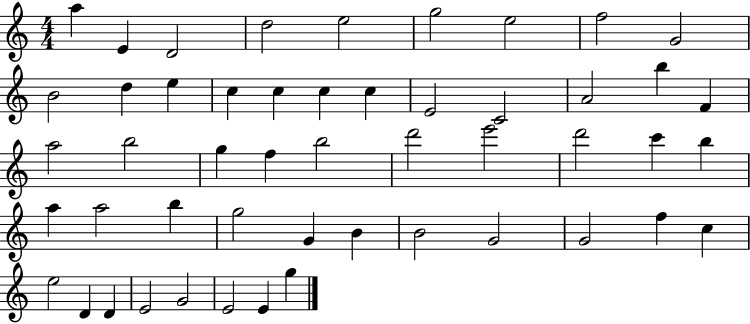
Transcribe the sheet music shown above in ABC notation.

X:1
T:
M:4/4
L:1/8
K:C
a2 E2 D4 | d4 e4 | g4 e4 | f4 G4 |
B4 d2 e2 | c2 c2 c2 c2 | E4 C4 | A4 b2 F2 |
a4 b4 | g2 f2 b4 | d'4 e'4 | d'4 c'2 b2 |
a2 a4 b2 | g4 G2 B2 | B4 G4 | G4 f2 c2 |
e4 D2 D2 | E4 G4 | E4 E2 g2 |]